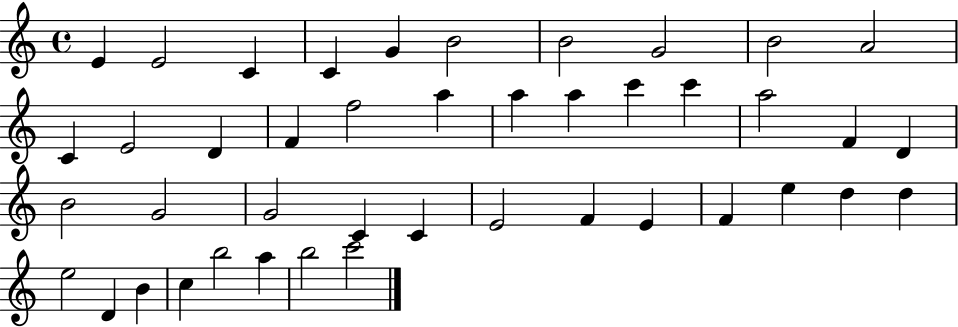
{
  \clef treble
  \time 4/4
  \defaultTimeSignature
  \key c \major
  e'4 e'2 c'4 | c'4 g'4 b'2 | b'2 g'2 | b'2 a'2 | \break c'4 e'2 d'4 | f'4 f''2 a''4 | a''4 a''4 c'''4 c'''4 | a''2 f'4 d'4 | \break b'2 g'2 | g'2 c'4 c'4 | e'2 f'4 e'4 | f'4 e''4 d''4 d''4 | \break e''2 d'4 b'4 | c''4 b''2 a''4 | b''2 c'''2 | \bar "|."
}